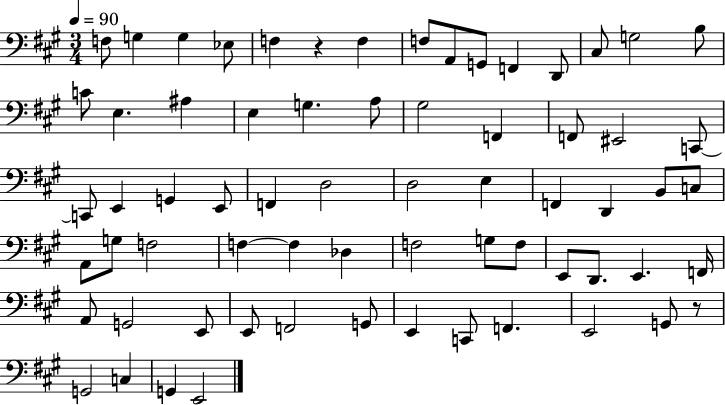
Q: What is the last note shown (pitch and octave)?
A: E2